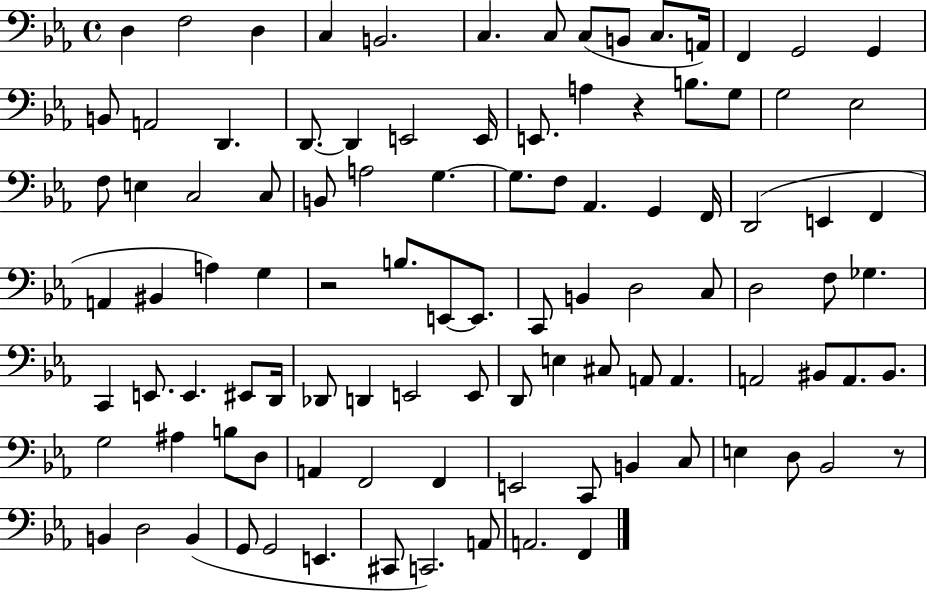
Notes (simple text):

D3/q F3/h D3/q C3/q B2/h. C3/q. C3/e C3/e B2/e C3/e. A2/s F2/q G2/h G2/q B2/e A2/h D2/q. D2/e. D2/q E2/h E2/s E2/e. A3/q R/q B3/e. G3/e G3/h Eb3/h F3/e E3/q C3/h C3/e B2/e A3/h G3/q. G3/e. F3/e Ab2/q. G2/q F2/s D2/h E2/q F2/q A2/q B#2/q A3/q G3/q R/h B3/e. E2/e E2/e. C2/e B2/q D3/h C3/e D3/h F3/e Gb3/q. C2/q E2/e. E2/q. E#2/e D2/s Db2/e D2/q E2/h E2/e D2/e E3/q C#3/e A2/e A2/q. A2/h B#2/e A2/e. B#2/e. G3/h A#3/q B3/e D3/e A2/q F2/h F2/q E2/h C2/e B2/q C3/e E3/q D3/e Bb2/h R/e B2/q D3/h B2/q G2/e G2/h E2/q. C#2/e C2/h. A2/e A2/h. F2/q